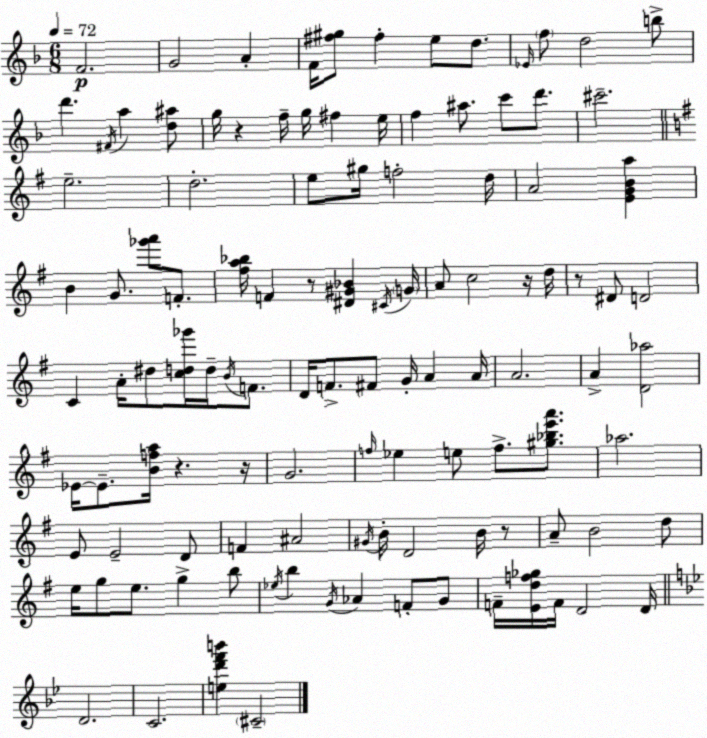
X:1
T:
M:6/8
L:1/8
Q:1/4=72
K:Dm
!p!F6 | G4 .A2 | F/2 [^f^g] .^f2 e d3/2 | {_E/2} f d4 !accent!=b |
d'3 {/^F/2} a2 [d^a] | g/2 z2 !tenuto!f/2 g/2 ^f2 e/2 | f2 ^a3/2 c' d'3/2 | !tenuto!^c'6 ||
K:Em
!tenuto!e6 | .d6 | e ^g/2 .=f4 d/2 | A4 [EGBa]2 |
B2 G3/2 [_g'a'] .=F3/2 | [fa_b]/2 =F2 z [^D^G_B]2 {/^C/2} =G/2 | A c4 z/2 d/2 | z ^D =D4 |
C2 .A/2 ^d [c=d_g']/2 !tenuto!=d/2 {/B/2} =F3/2 | D/2 !accent!=F3/2 ^F .G/2 A2 A/2 | A6 | !accent!A2 [D_a]4 |
_E/2- !tenuto!_E3/2 [B=fa]/2 z3 z/2 | G6 | {=f/2} _e2 =e !accent!=f3/2 [^g_b=e'a']3/2 | _a6 |
E !tenuto!E4 D | =F2 ^A4 | {/^G/2} .B/2 D4 B/2 z | !tenuto!A B4 d |
e/2 g e3/2 !accent!g2 b | {/_e/2} b2 {/G/2} _A2 .=F G | !tenuto!=F/2 [Ed=f_g]/2 =F/2 D4 D/2 ||
K:Gm
D6 | C6 | [=ed'f'=b']2 !tenuto!^C4 |]